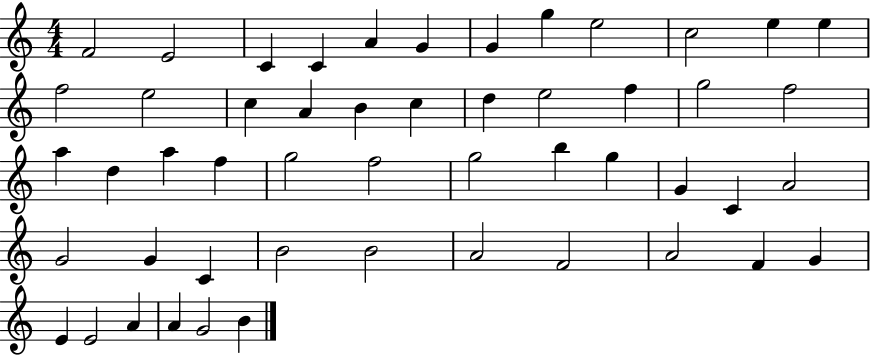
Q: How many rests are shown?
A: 0